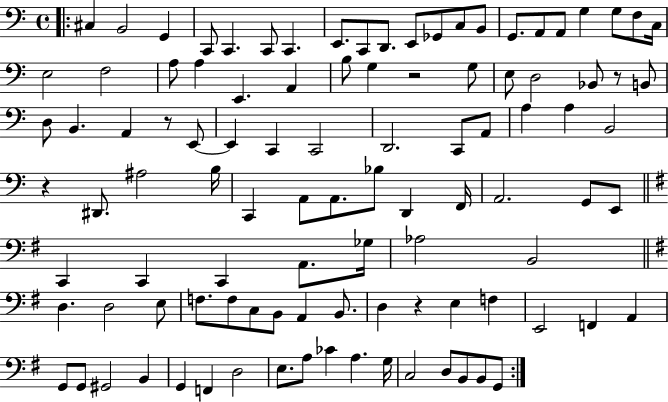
X:1
T:
M:C
L:1/8
K:C clef=bass
|: ^C,2 B,,4 G,,2 | C,, C,,3 C,, C,,3 | E,,3/2 C,, D,,3/2 E,, _G,, C, B,, | G,,3/2 A,, A,, G,2 G, F, C,/2 |
E,4 F,4 | A, A,2 E,,3 A,,2 | B, G,2 z4 G, | E, D,4 _B,, z =B,, |
D, B,,3 A,,2 z E,,- | E,,2 C,,2 C,,4 | D,,6 C,, A,, | A,2 A,2 B,,4 |
z2 ^D,,3/2 ^A,4 B,/2 | C,,2 A,, A,,3/2 _B, D,,2 F,,/2 | A,,6 G,, E,, ||
K:G clef=bass
C,,2 C,,2 C,,2 A,,3/2 _G,/2 | _A,4 B,,4 ||
K:G clef=bass
D,3 D,4 E, | =F,3/2 =F, C, B,, A,,2 B,,3/2 | D,2 z2 E,2 =F,2 | E,,4 =F,,2 A,,2 |
G,, G,, ^G,,4 B,,2 | G,,2 =F,,2 D,4 | E,3/2 A, _C2 A,3 G,/2 | C,4 D, B,, B,, G,, :|